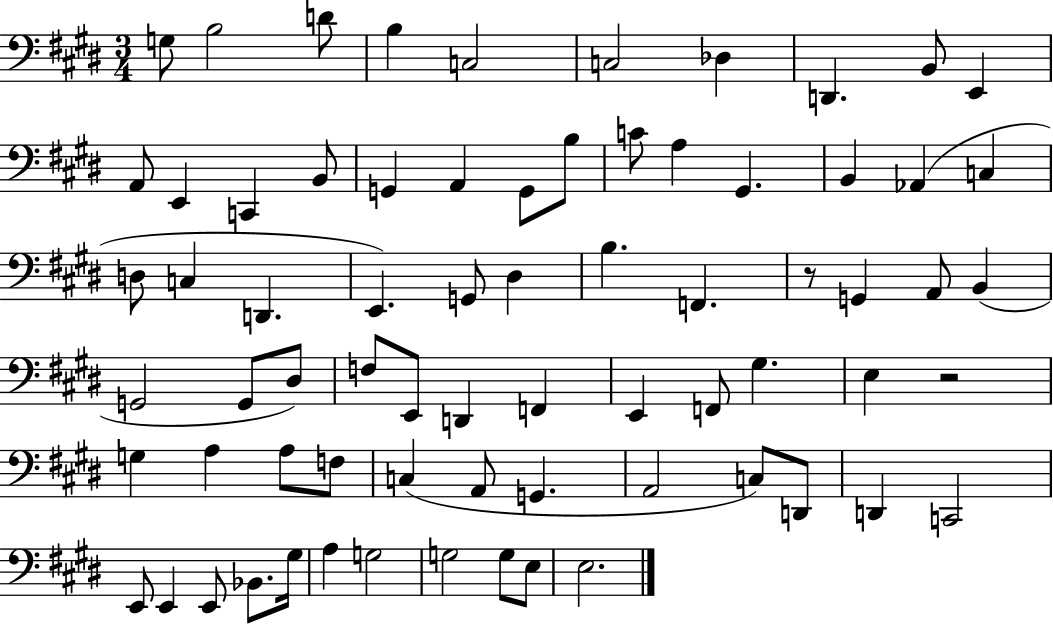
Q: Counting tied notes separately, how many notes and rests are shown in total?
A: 71